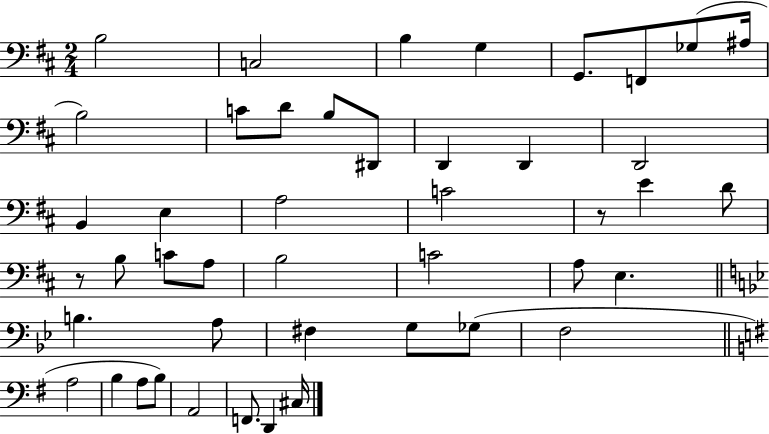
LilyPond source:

{
  \clef bass
  \numericTimeSignature
  \time 2/4
  \key d \major
  b2 | c2 | b4 g4 | g,8. f,8 ges8( ais16 | \break b2) | c'8 d'8 b8 dis,8 | d,4 d,4 | d,2 | \break b,4 e4 | a2 | c'2 | r8 e'4 d'8 | \break r8 b8 c'8 a8 | b2 | c'2 | a8 e4. | \break \bar "||" \break \key bes \major b4. a8 | fis4 g8 ges8( | f2 | \bar "||" \break \key e \minor a2 | b4 a8 b8) | a,2 | f,8. d,4 cis16 | \break \bar "|."
}